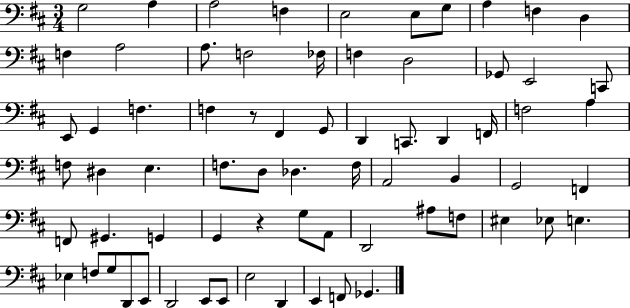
X:1
T:
M:3/4
L:1/8
K:D clef=bass
G,4 A,2 | A,4 =F,2 | E,4 E, G, | A,2 =F,2 D,2 |
=F,2 A,4 | A,3/2 =F,4 _F,/2 | =F,2 D,4 | _G,, E,,4 =C,, |
E,, G,,2 =F,3 | =F,2 z ^F,,2 G,, | D,,2 =C,,3/2 D,,2 =F,,/2 | =F,4 A,2 |
=F, ^D,2 E,3 | =F,3/2 D, _D,3 =F,/2 | A,,4 B,,2 | G,,4 =F,,2 |
=F,, ^G,,3 =G,,2 | G,,2 z2 G, A,, | D,,4 ^A, =F, | ^E,2 _E, =E,3 |
_E,2 =F, G, D,, =E,, | D,,4 E,, E,, | E,4 D,,2 | E,,2 =F,, _G,,3 |]